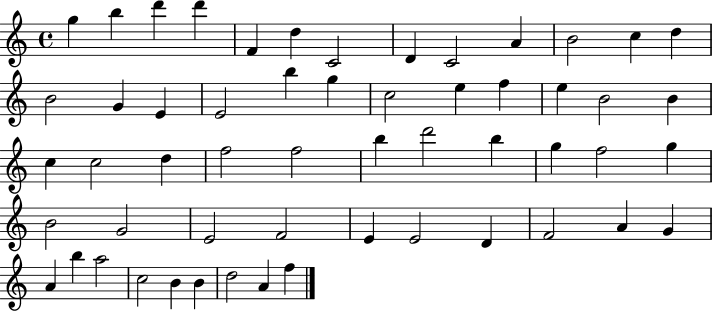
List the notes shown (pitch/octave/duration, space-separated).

G5/q B5/q D6/q D6/q F4/q D5/q C4/h D4/q C4/h A4/q B4/h C5/q D5/q B4/h G4/q E4/q E4/h B5/q G5/q C5/h E5/q F5/q E5/q B4/h B4/q C5/q C5/h D5/q F5/h F5/h B5/q D6/h B5/q G5/q F5/h G5/q B4/h G4/h E4/h F4/h E4/q E4/h D4/q F4/h A4/q G4/q A4/q B5/q A5/h C5/h B4/q B4/q D5/h A4/q F5/q